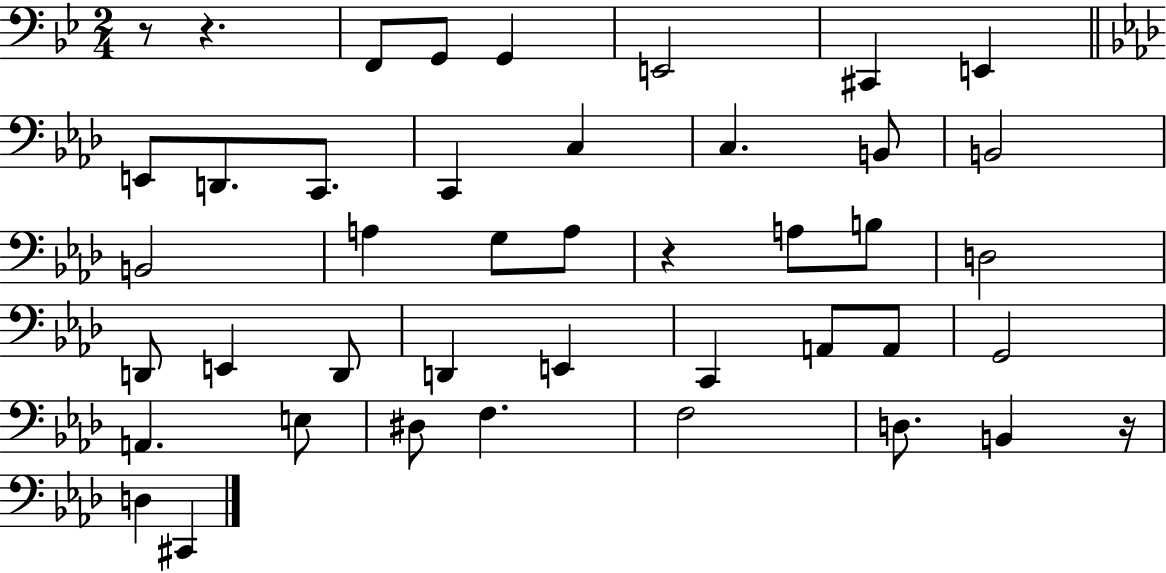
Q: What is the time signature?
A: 2/4